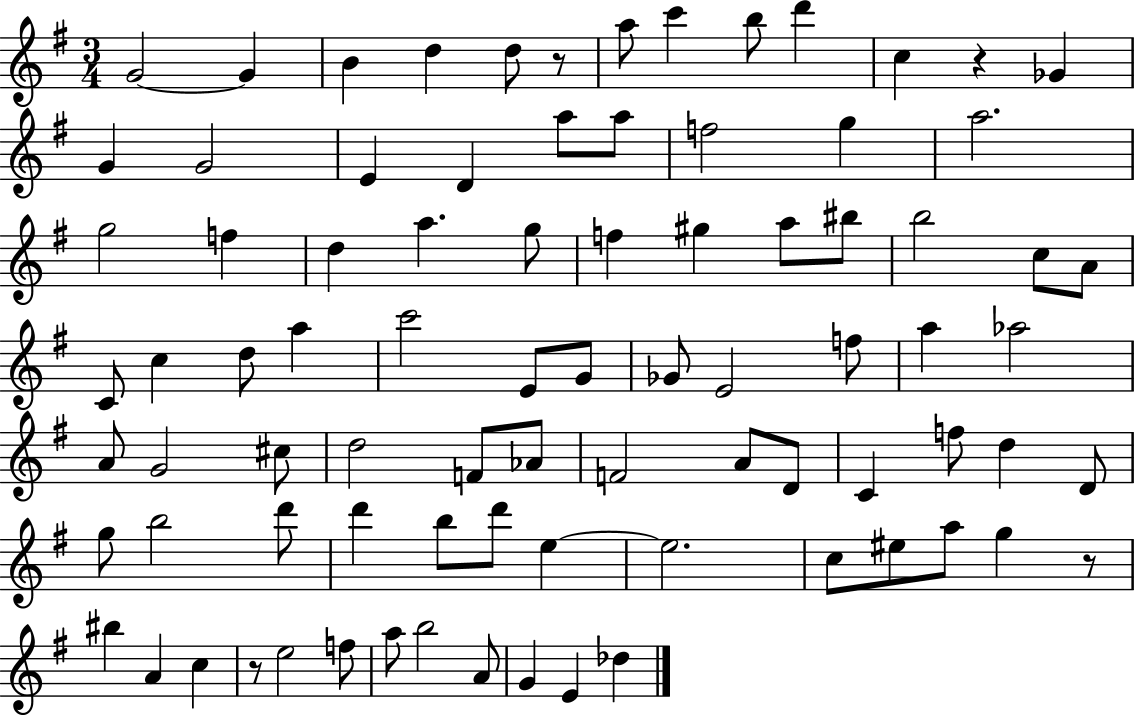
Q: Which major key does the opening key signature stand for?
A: G major